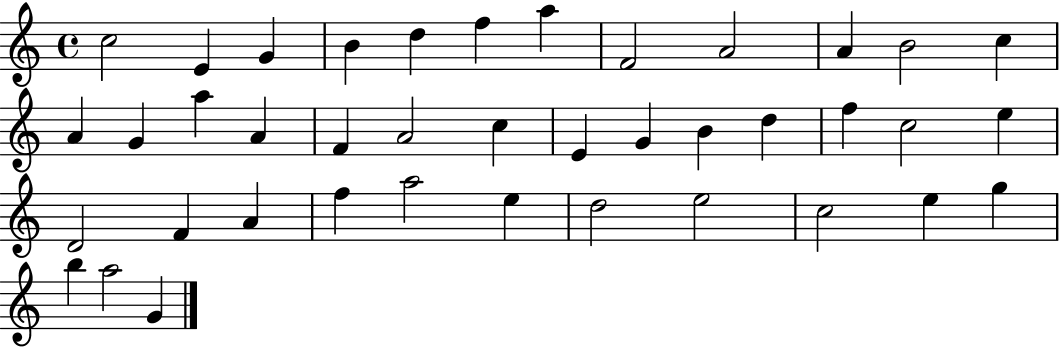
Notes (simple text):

C5/h E4/q G4/q B4/q D5/q F5/q A5/q F4/h A4/h A4/q B4/h C5/q A4/q G4/q A5/q A4/q F4/q A4/h C5/q E4/q G4/q B4/q D5/q F5/q C5/h E5/q D4/h F4/q A4/q F5/q A5/h E5/q D5/h E5/h C5/h E5/q G5/q B5/q A5/h G4/q